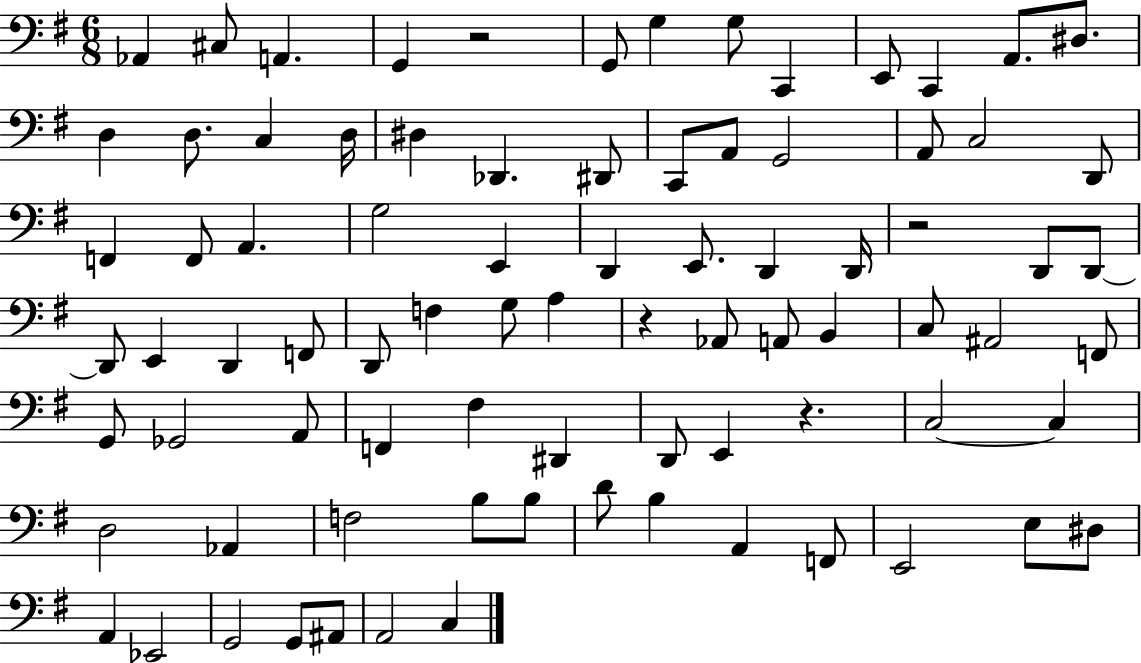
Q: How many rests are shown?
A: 4